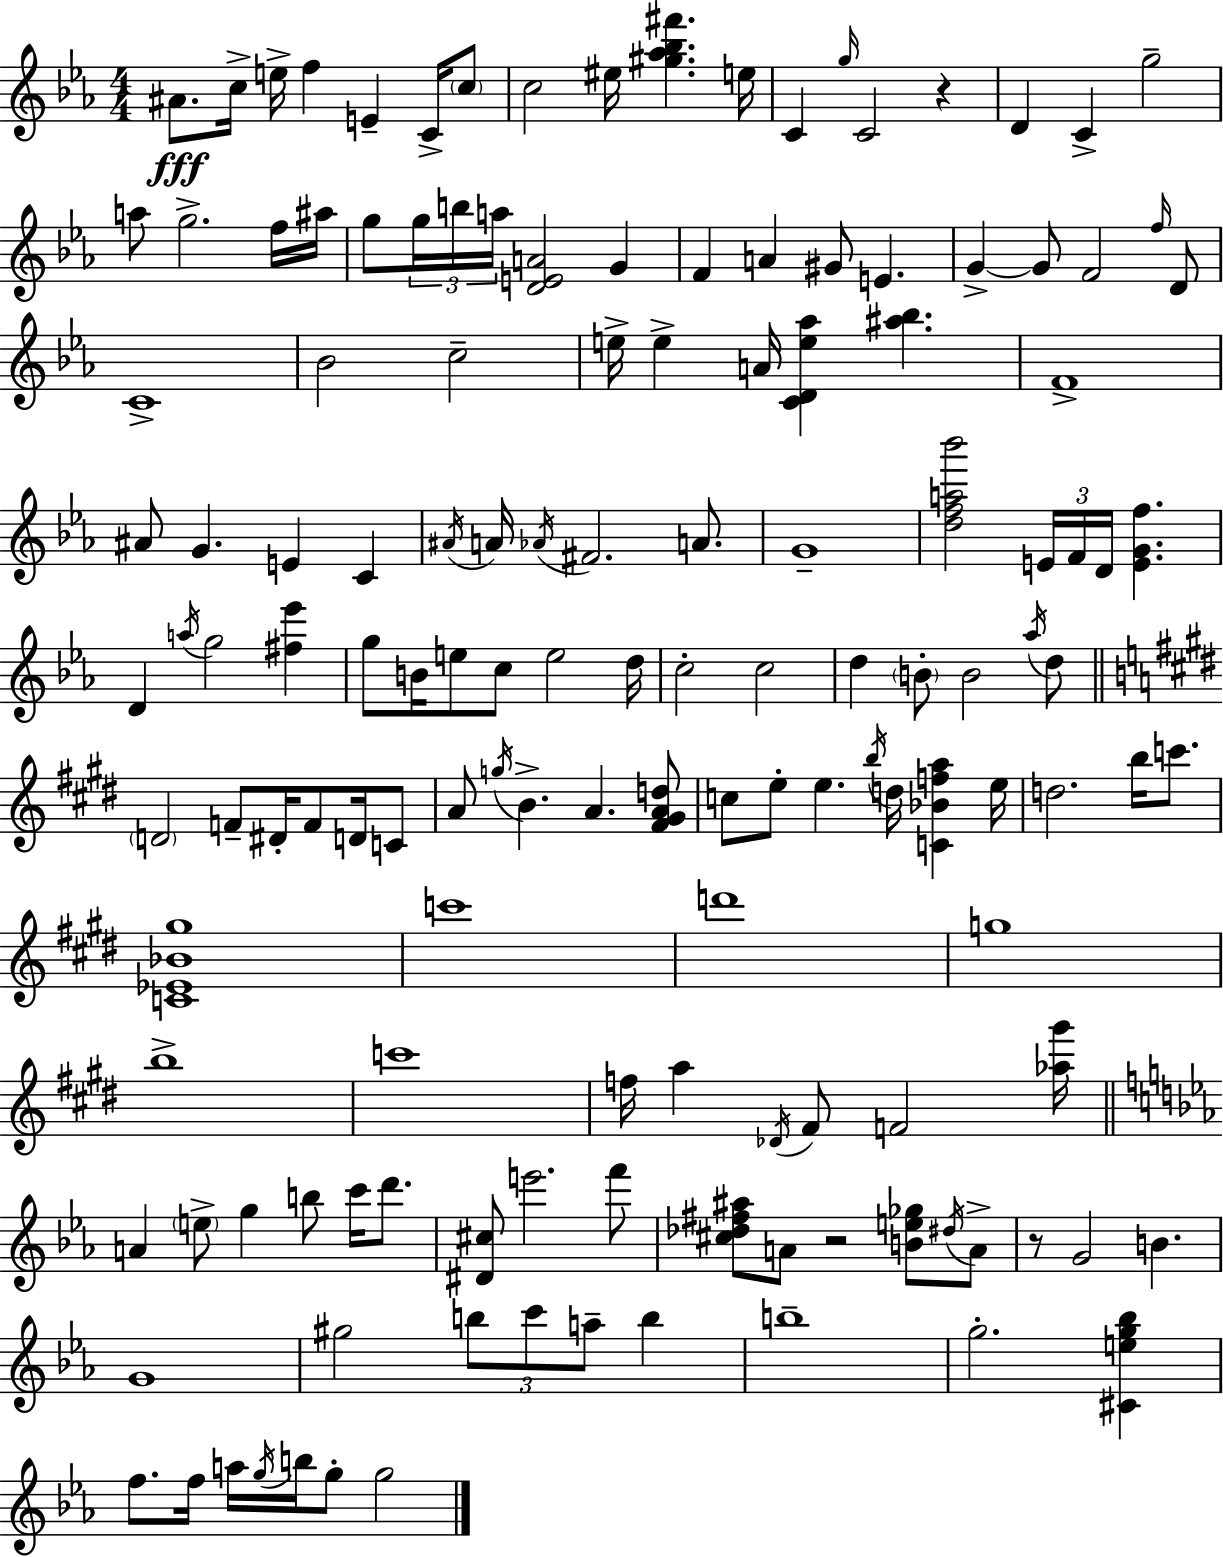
{
  \clef treble
  \numericTimeSignature
  \time 4/4
  \key c \minor
  ais'8.\fff c''16-> e''16-> f''4 e'4-- c'16-> \parenthesize c''8 | c''2 eis''16 <gis'' aes'' bes'' fis'''>4. e''16 | c'4 \grace { g''16 } c'2 r4 | d'4 c'4-> g''2-- | \break a''8 g''2.-> f''16 ais''16 | g''8 \tuplet 3/2 { g''16 b''16 a''16 } <d' e' a'>2 g'4 | f'4 a'4 gis'8 e'4. | g'4->~ g'8 f'2 \grace { f''16 } d'8 | \break c'1-> | bes'2 c''2-- | e''16-> e''4-> a'16 <c' d' e'' aes''>4 <ais'' bes''>4. | f'1-> | \break ais'8 g'4. e'4 c'4 | \acciaccatura { ais'16 } a'16 \acciaccatura { aes'16 } fis'2. a'8. | g'1-- | <d'' f'' a'' bes'''>2 \tuplet 3/2 { e'16 f'16 d'16 } <e' g' f''>4. | \break d'4 \acciaccatura { a''16 } g''2 <fis'' ees'''>4 | g''8 b'16 e''8 c''8 e''2 d''16 | c''2-. c''2 | d''4 \parenthesize b'8-. b'2 \acciaccatura { aes''16 } d''8 | \break \bar "||" \break \key e \major \parenthesize d'2 f'8-- dis'16-. f'8 d'16 c'8 | a'8 \acciaccatura { g''16 } b'4.-> a'4. <fis' gis' a' d''>8 | c''8 e''8-. e''4. \acciaccatura { b''16 } d''16 <c' bes' f'' a''>4 e''16 | d''2. b''16 c'''8. | \break <c' ees' bes' gis''>1 | c'''1 | d'''1 | g''1 | \break b''1-> | c'''1 | f''16 a''4 \acciaccatura { des'16 } fis'8 f'2 <aes'' gis'''>16 | \bar "||" \break \key c \minor a'4 \parenthesize e''8-> g''4 b''8 c'''16 d'''8. | <dis' cis''>8 e'''2. f'''8 | <cis'' des'' fis'' ais''>8 a'8 r2 <b' e'' ges''>8 \acciaccatura { dis''16 } a'8-> | r8 g'2 b'4. | \break g'1 | gis''2 \tuplet 3/2 { b''8 c'''8 a''8-- } b''4 | b''1-- | g''2.-. <cis' e'' g'' bes''>4 | \break f''8. f''16 a''16 \acciaccatura { g''16 } b''16 g''8-. g''2 | \bar "|."
}